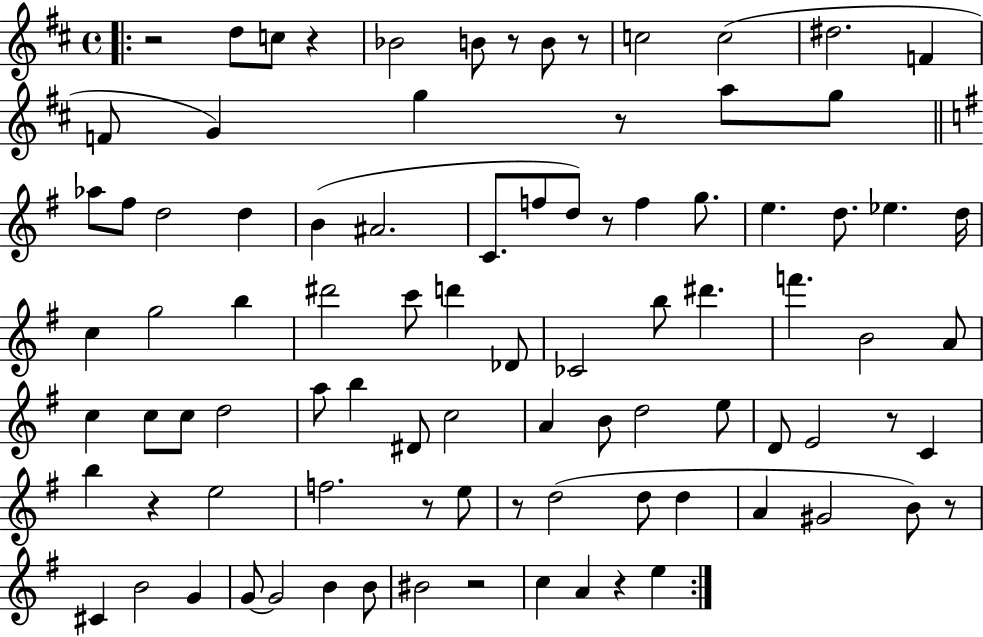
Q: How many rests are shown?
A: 13